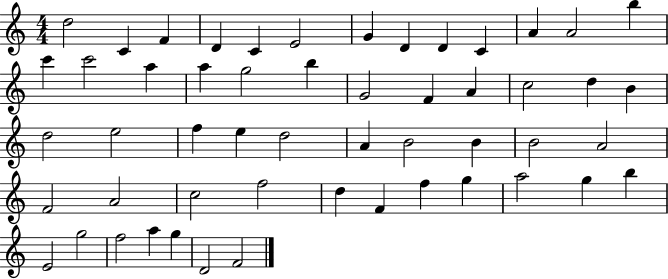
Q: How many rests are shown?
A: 0